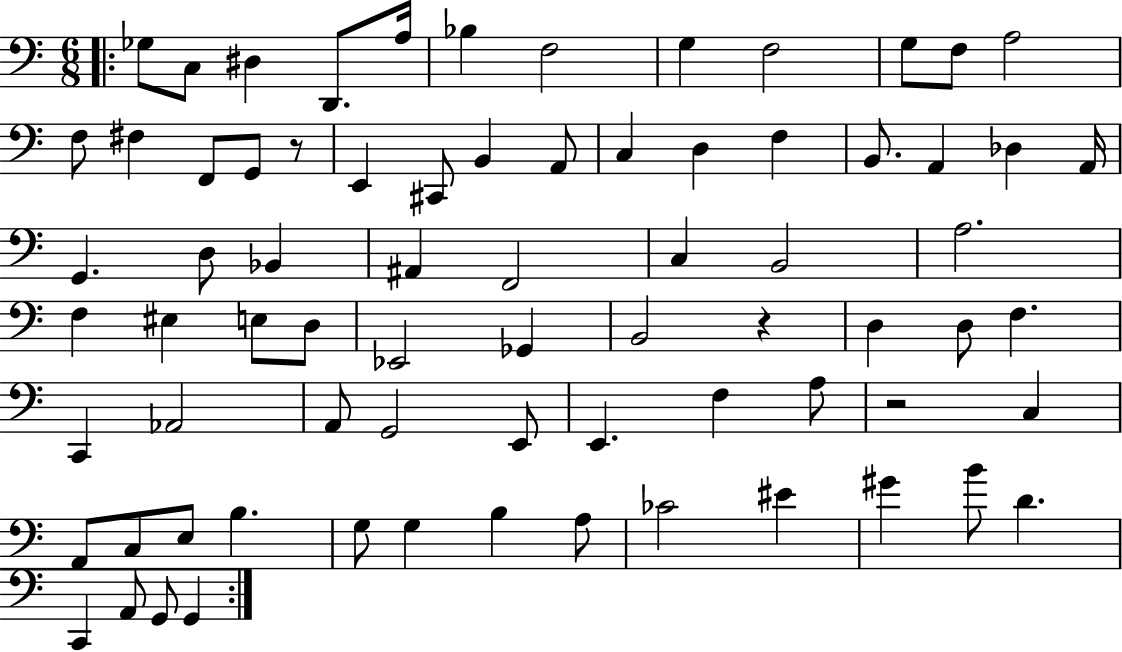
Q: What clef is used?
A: bass